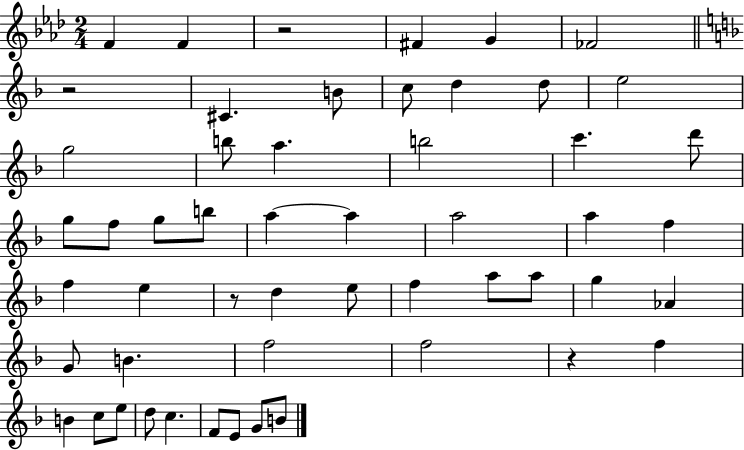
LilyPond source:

{
  \clef treble
  \numericTimeSignature
  \time 2/4
  \key aes \major
  f'4 f'4 | r2 | fis'4 g'4 | fes'2 | \break \bar "||" \break \key f \major r2 | cis'4. b'8 | c''8 d''4 d''8 | e''2 | \break g''2 | b''8 a''4. | b''2 | c'''4. d'''8 | \break g''8 f''8 g''8 b''8 | a''4~ a''4 | a''2 | a''4 f''4 | \break f''4 e''4 | r8 d''4 e''8 | f''4 a''8 a''8 | g''4 aes'4 | \break g'8 b'4. | f''2 | f''2 | r4 f''4 | \break b'4 c''8 e''8 | d''8 c''4. | f'8 e'8 g'8 b'8 | \bar "|."
}